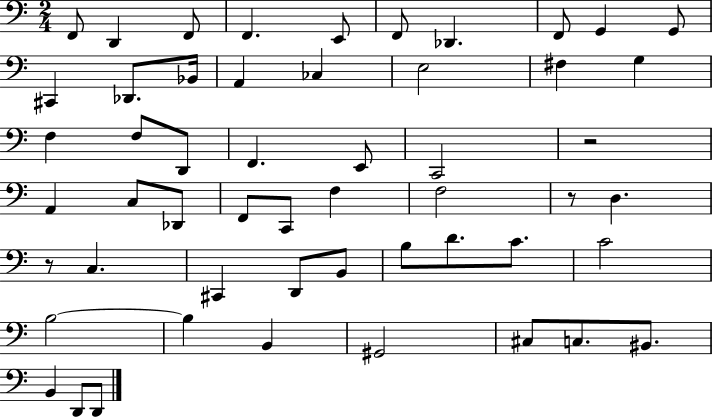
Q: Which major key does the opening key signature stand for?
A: C major